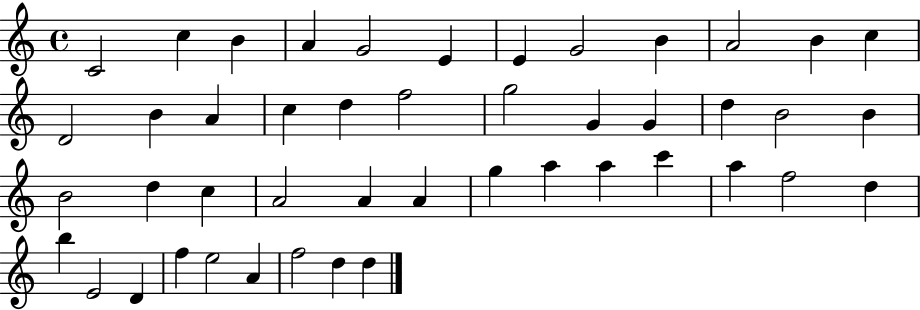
{
  \clef treble
  \time 4/4
  \defaultTimeSignature
  \key c \major
  c'2 c''4 b'4 | a'4 g'2 e'4 | e'4 g'2 b'4 | a'2 b'4 c''4 | \break d'2 b'4 a'4 | c''4 d''4 f''2 | g''2 g'4 g'4 | d''4 b'2 b'4 | \break b'2 d''4 c''4 | a'2 a'4 a'4 | g''4 a''4 a''4 c'''4 | a''4 f''2 d''4 | \break b''4 e'2 d'4 | f''4 e''2 a'4 | f''2 d''4 d''4 | \bar "|."
}